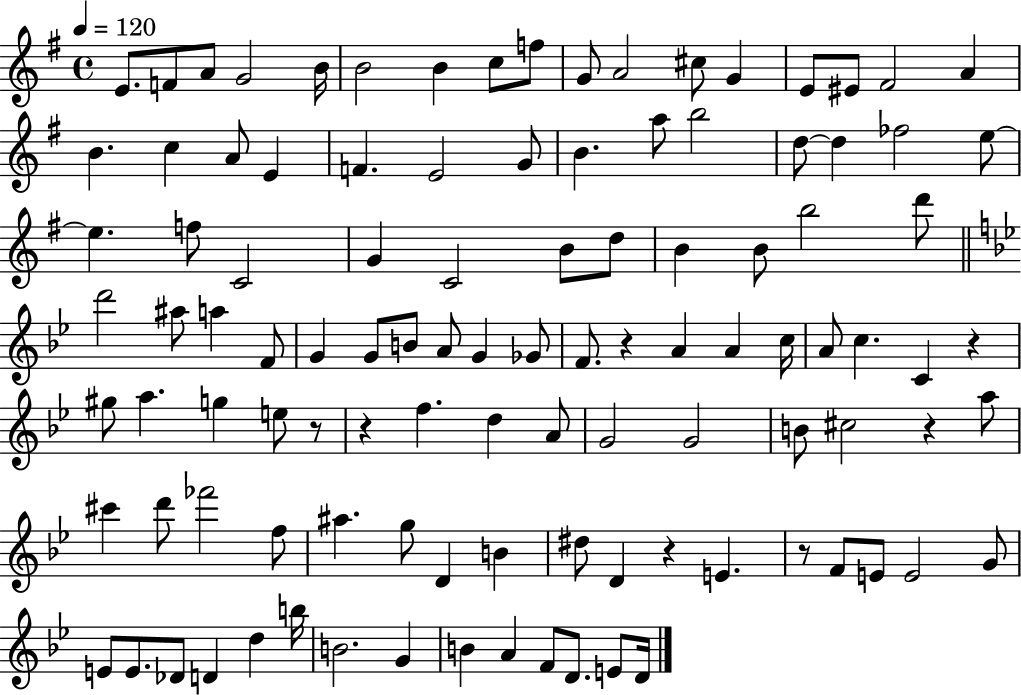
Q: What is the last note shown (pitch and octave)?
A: D4